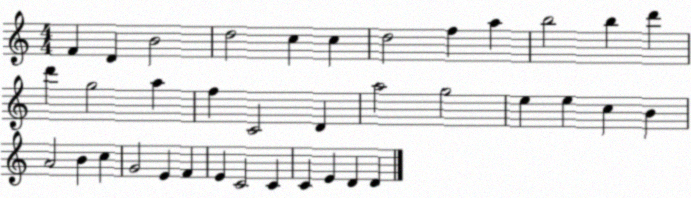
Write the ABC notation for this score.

X:1
T:
M:4/4
L:1/8
K:C
F2 D2 B4 | d4 c2 c2 | d4 f2 a2 | b4 b2 d'2 |
d'2 g4 a2 | f2 C4 D2 | a4 g4 | e2 e2 c2 B2 |
A4 B2 c2 | G4 E2 F2 | E2 C4 C2 | C2 E2 D2 D2 |]